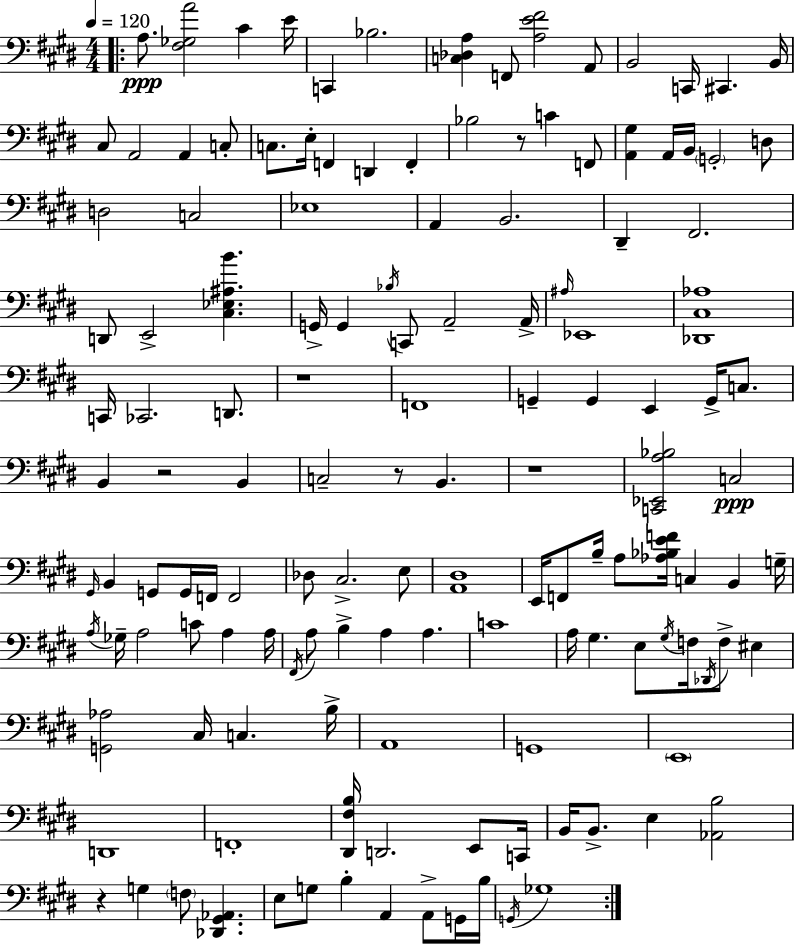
X:1
T:
M:4/4
L:1/8
Q:1/4=120
K:E clef=bass
|: !ppp!A,3/2 [F,_G,A]4 C2 E/2 | =C,,2 _B,6 | [=C,_D,A,]2 =F,, [A,E^F]4 A,, | B,,4 =C,,/2 ^C,,3 B,,/2 |
C, A,,4 A,,2 .=C, | =C,3/2 .E,/2 =F,,2 =D,,2 .=F,,2 | _B,4 z =C2 =F,, | [A,,G,]2 A,,/2 B,,/2 .=G,,4 =D, |
=D,4 =C,4 | _E,8 | A,,2 B,,6 | !tenuto!D,,2 F,,6 |
=D,, !accent!E,,4 [C,_E,^A,B]3 | !accent!=G,,/2 =G,,2 {/_B,/2} =C,, !tenuto!A,,4 !accent!A,,/2 | {^A,/2} _E,,8 | [_D,,C,_A,]8 |
=C,,/2 _C,,6 =D,,3/2 | z8 | =F,,8 | !tenuto!=G,,2 =G,,2 E,,2 !accent!=G,,/2 =C,3/2 |
B,,2 z4 B,,2 | !tenuto!=C,4 z B,,3 | z8 | [=C,,_E,,A,_B,]4 !ppp!=C,4 |
{G,,/2} B,,2 =G,, =G,,/2 =F,,/2 =F,,4 | _D, !accent!C,6 E, | [A,,D,]8 | E,,/2 =F,, !tenuto!B,/2 A, [_A,_B,E=F]/2 =C,2 =B,,2 !tenuto!=G,/2 |
{/A,/2} !tenuto!_G,/2 A,4 =C A,2 A,/2 | {/F,,/2} A, !accent!B,2 A,2 A,3 | =C8 | A,/2 G,3 E, {/G,/2} =F,/2 {/_D,,/2} !accent!=F, ^E,2 |
[=G,,_A,]4 C,/2 =C,3 !accent!B,/2 | A,,8 | =G,,8 | E,,8 |
=D,,8 | .=F,,8 | [D,,F,B,]/2 =D,,6 E,, =C,,/2 | B,,/2 !accent!B,,3/2 E,2 [_A,,B,]4 |
z2 =G,2 =F, [_D,,^G,,_A,,]3 | E, =G, .B,2 A,,2 !accent!A,, =G,,/2 B,/2 | {/=G,,/2} _G,8 :|